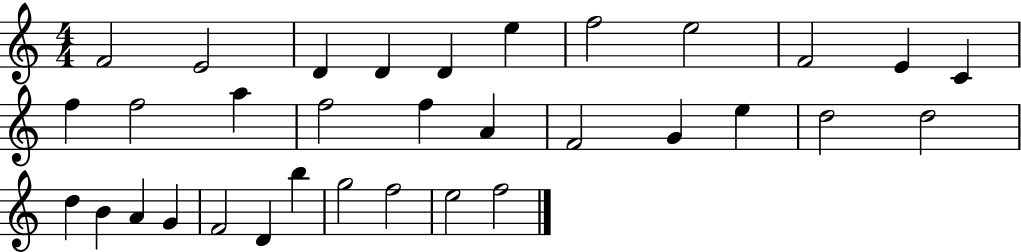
X:1
T:
M:4/4
L:1/8
K:C
F4 E4 | D2 D2 D2 e2 | f4 e4 | F4 E2 C2 |
f2 f4 a2 | f4 f2 A2 | F4 G2 e2 | d4 d4 |
d2 B2 A2 G2 | F4 D2 b2 | g4 f4 | e4 f4 |]